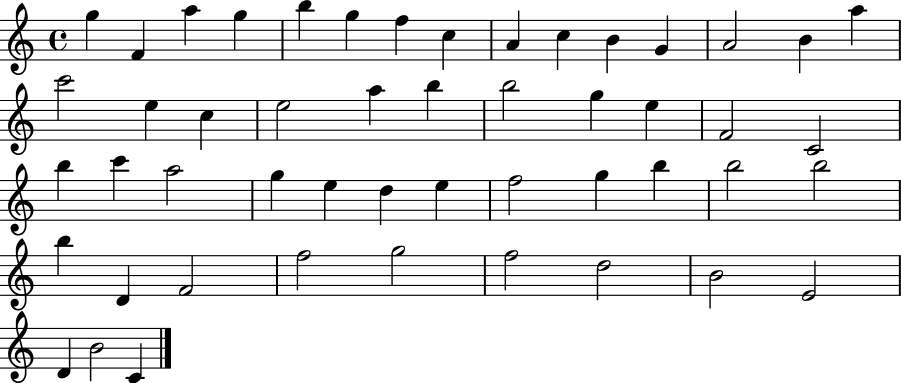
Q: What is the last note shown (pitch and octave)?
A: C4